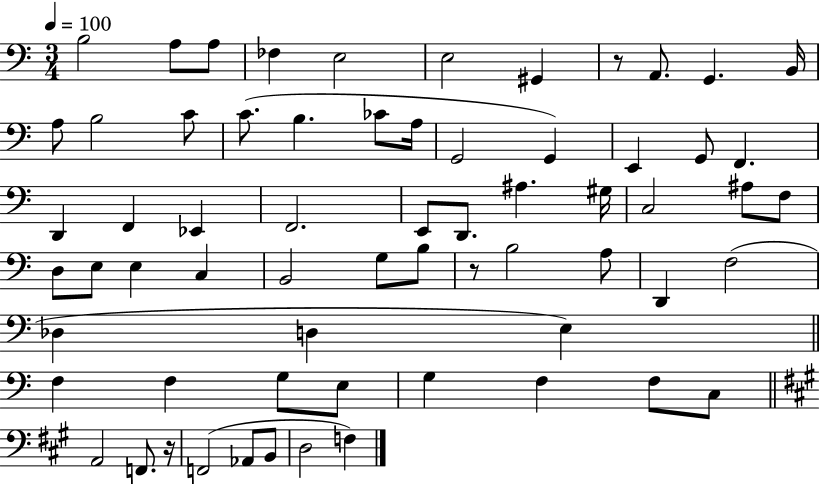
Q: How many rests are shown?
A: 3